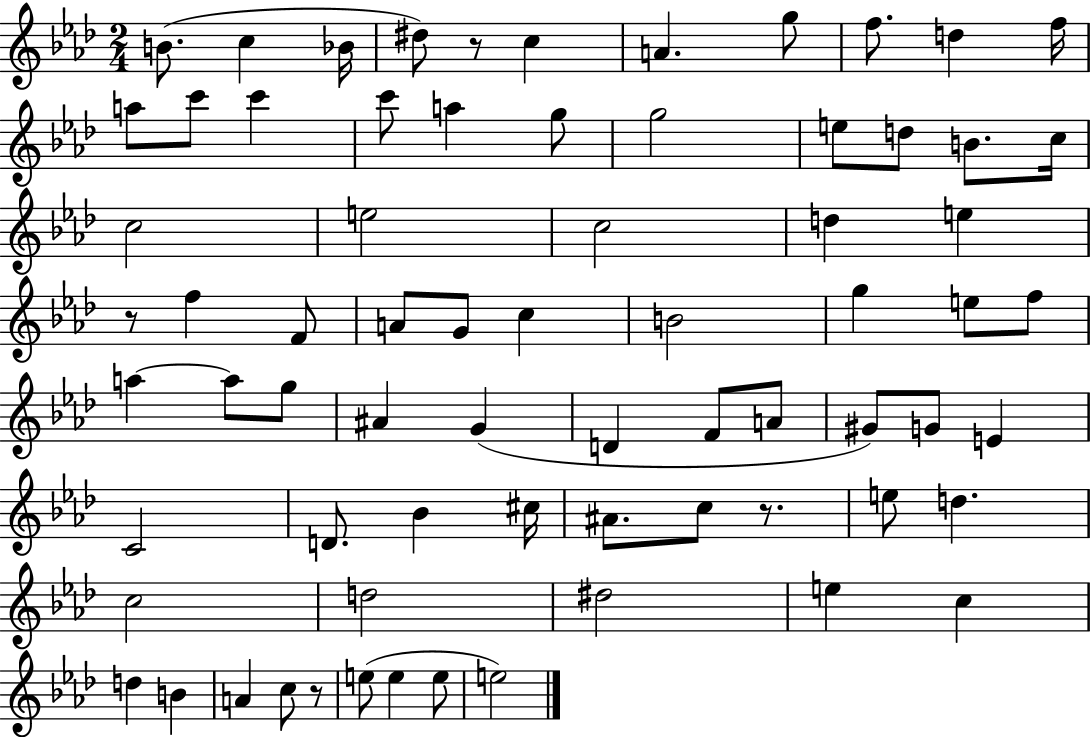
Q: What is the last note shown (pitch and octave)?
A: E5